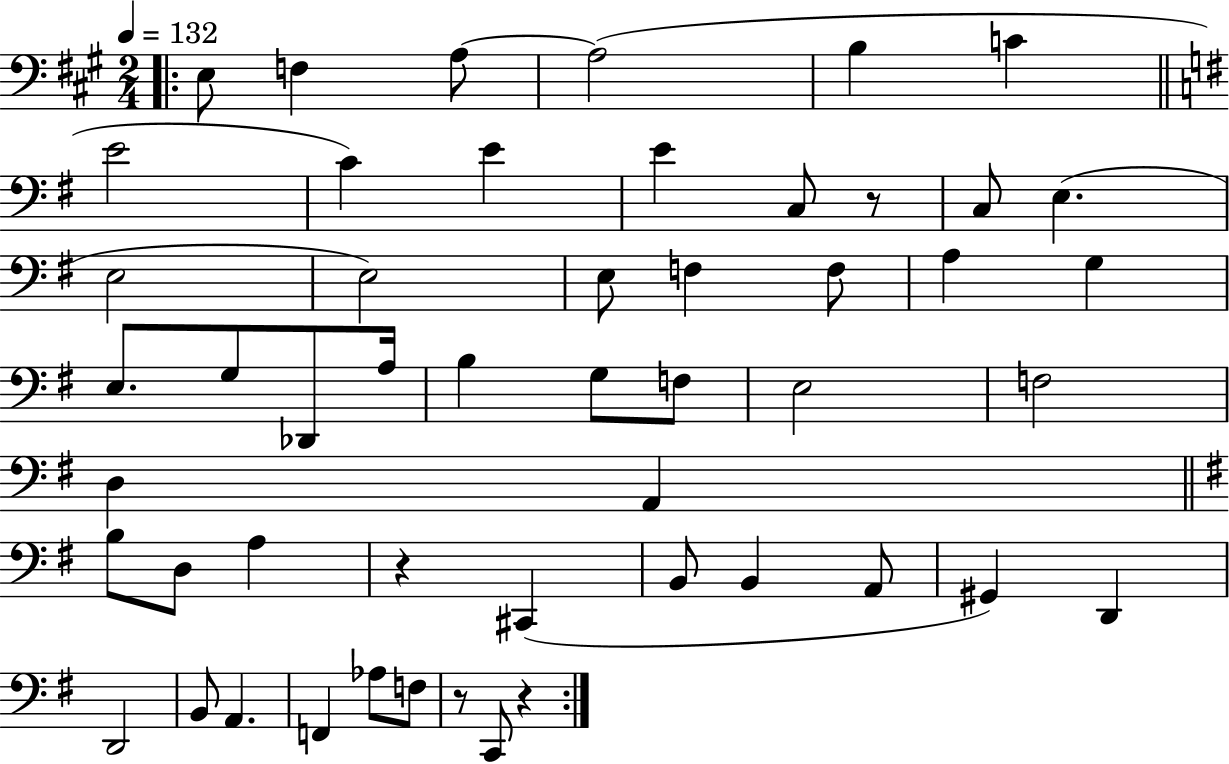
E3/e F3/q A3/e A3/h B3/q C4/q E4/h C4/q E4/q E4/q C3/e R/e C3/e E3/q. E3/h E3/h E3/e F3/q F3/e A3/q G3/q E3/e. G3/e Db2/e A3/s B3/q G3/e F3/e E3/h F3/h D3/q A2/q B3/e D3/e A3/q R/q C#2/q B2/e B2/q A2/e G#2/q D2/q D2/h B2/e A2/q. F2/q Ab3/e F3/e R/e C2/e R/q